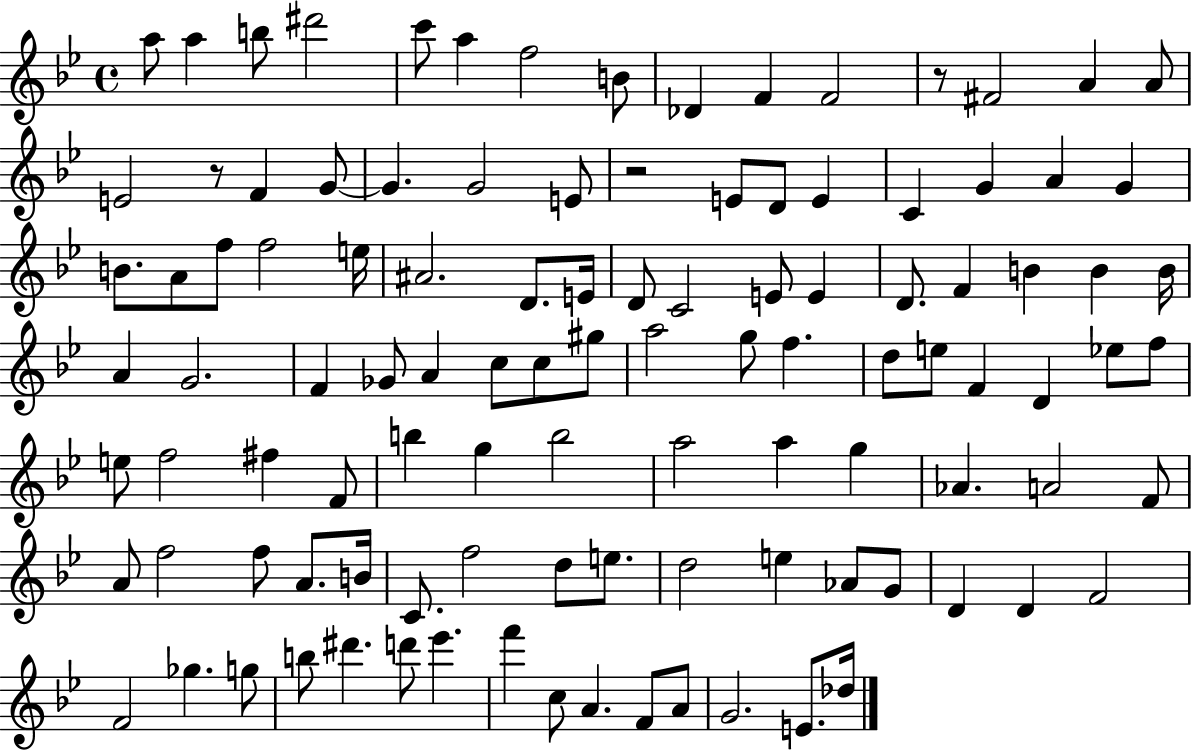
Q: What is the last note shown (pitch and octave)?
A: Db5